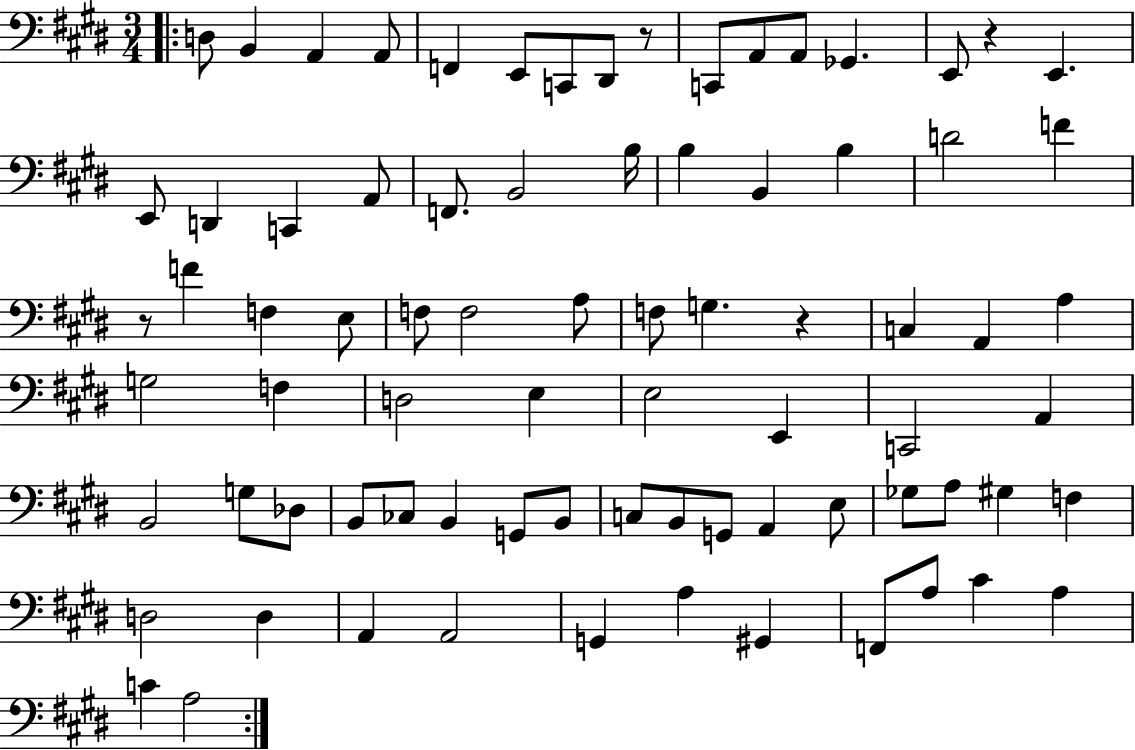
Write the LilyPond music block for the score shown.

{
  \clef bass
  \numericTimeSignature
  \time 3/4
  \key e \major
  \repeat volta 2 { \bar ".|:" d8 b,4 a,4 a,8 | f,4 e,8 c,8 dis,8 r8 | c,8 a,8 a,8 ges,4. | e,8 r4 e,4. | \break e,8 d,4 c,4 a,8 | f,8. b,2 b16 | b4 b,4 b4 | d'2 f'4 | \break r8 f'4 f4 e8 | f8 f2 a8 | f8 g4. r4 | c4 a,4 a4 | \break g2 f4 | d2 e4 | e2 e,4 | c,2 a,4 | \break b,2 g8 des8 | b,8 ces8 b,4 g,8 b,8 | c8 b,8 g,8 a,4 e8 | ges8 a8 gis4 f4 | \break d2 d4 | a,4 a,2 | g,4 a4 gis,4 | f,8 a8 cis'4 a4 | \break c'4 a2 | }
}